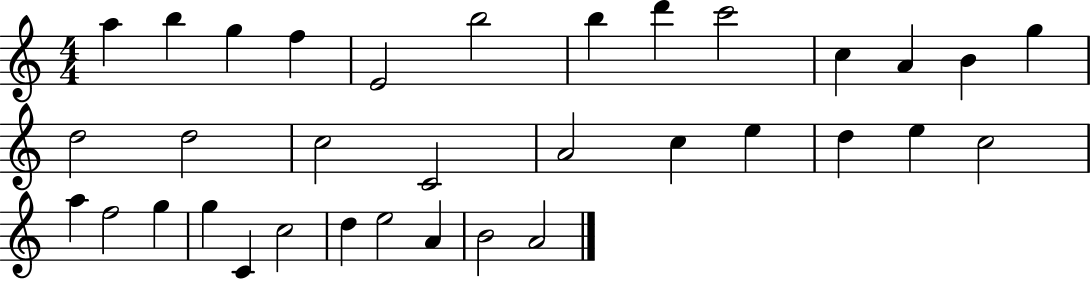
{
  \clef treble
  \numericTimeSignature
  \time 4/4
  \key c \major
  a''4 b''4 g''4 f''4 | e'2 b''2 | b''4 d'''4 c'''2 | c''4 a'4 b'4 g''4 | \break d''2 d''2 | c''2 c'2 | a'2 c''4 e''4 | d''4 e''4 c''2 | \break a''4 f''2 g''4 | g''4 c'4 c''2 | d''4 e''2 a'4 | b'2 a'2 | \break \bar "|."
}